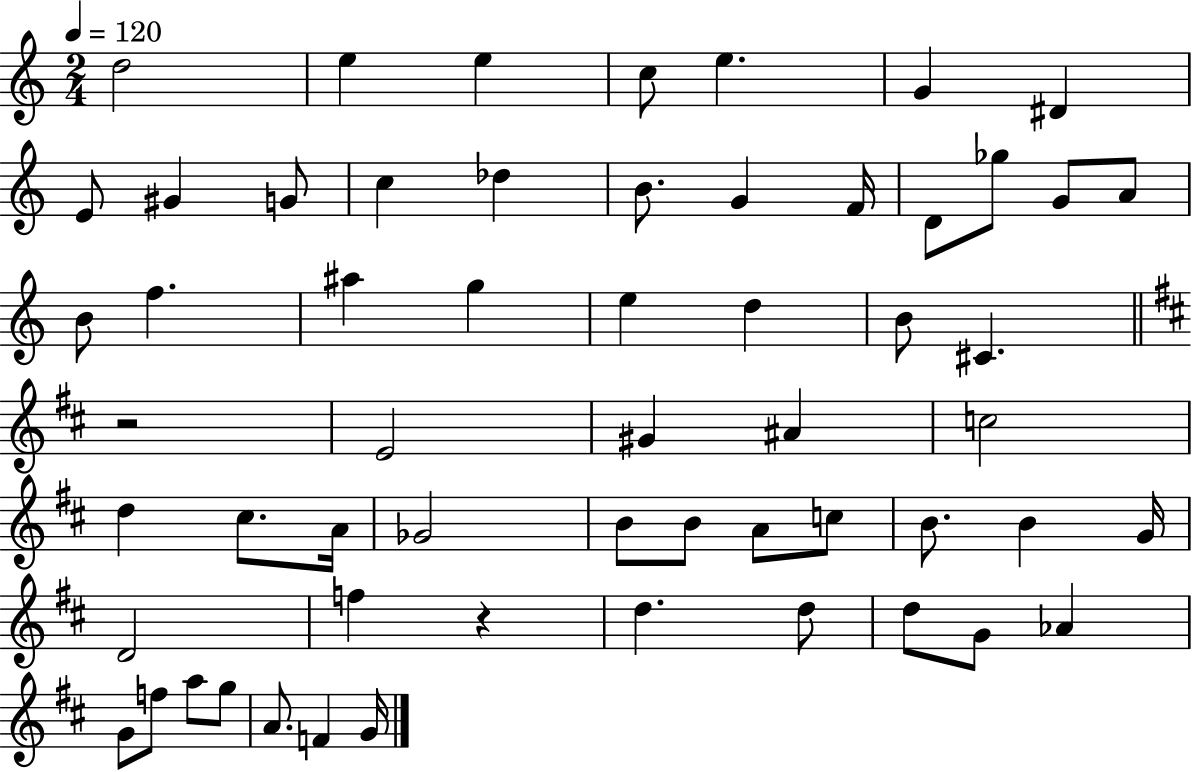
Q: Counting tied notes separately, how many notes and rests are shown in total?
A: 58